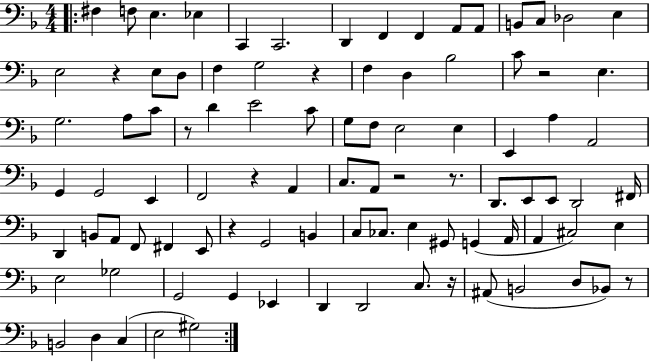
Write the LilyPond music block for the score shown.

{
  \clef bass
  \numericTimeSignature
  \time 4/4
  \key f \major
  \repeat volta 2 { \bar ".|:" fis4 f8 e4. ees4 | c,4 c,2. | d,4 f,4 f,4 a,8 a,8 | b,8 c8 des2 e4 | \break e2 r4 e8 d8 | f4 g2 r4 | f4 d4 bes2 | c'8 r2 e4. | \break g2. a8 c'8 | r8 d'4 e'2 c'8 | g8 f8 e2 e4 | e,4 a4 a,2 | \break g,4 g,2 e,4 | f,2 r4 a,4 | c8. a,8 r2 r8. | d,8. e,8 e,8 d,2 fis,16 | \break d,4 b,8 a,8 f,8 fis,4 e,8 | r4 g,2 b,4 | c8 ces8. e4 gis,8 g,4( a,16 | a,4 cis2) e4 | \break e2 ges2 | g,2 g,4 ees,4 | d,4 d,2 c8. r16 | ais,8( b,2 d8 bes,8) r8 | \break b,2 d4 c4( | e2 gis2) | }
}